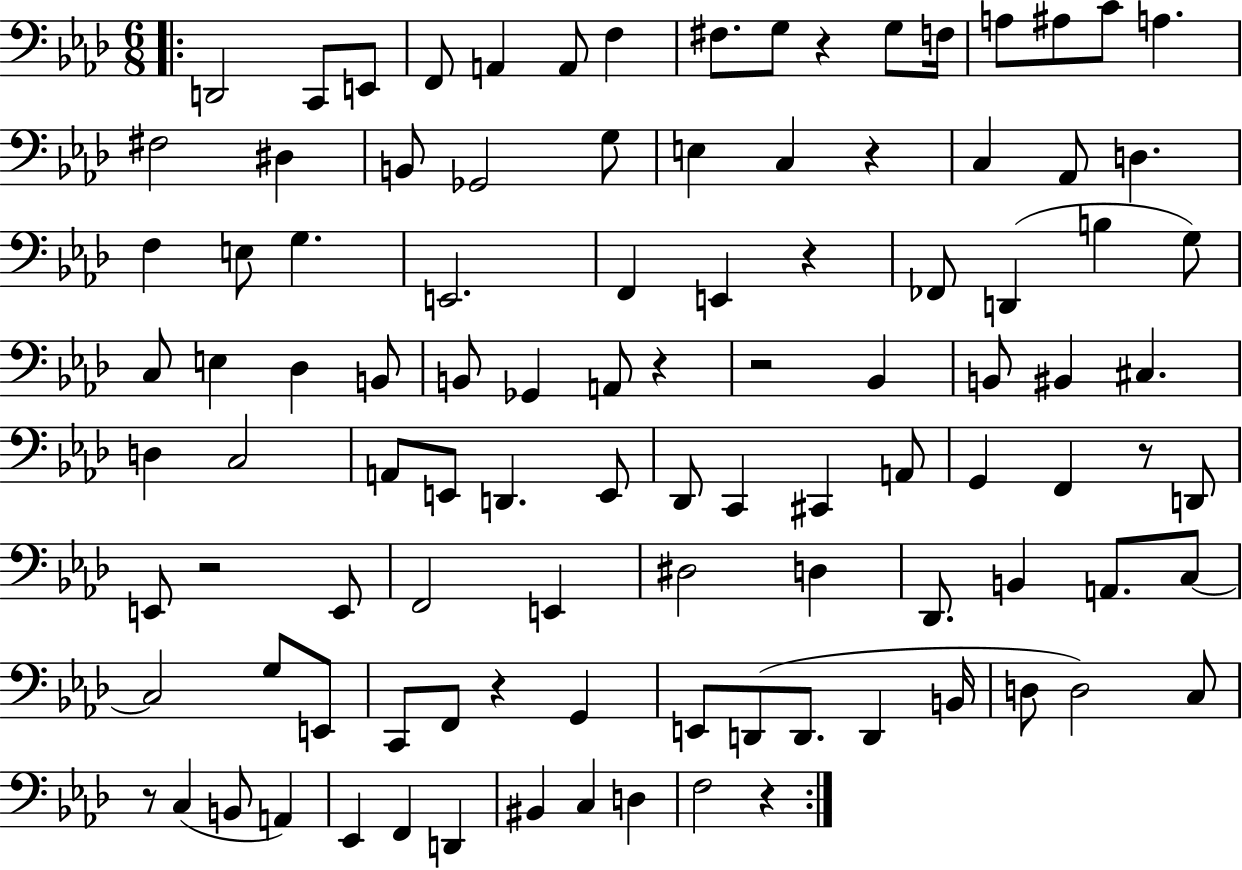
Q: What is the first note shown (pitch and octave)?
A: D2